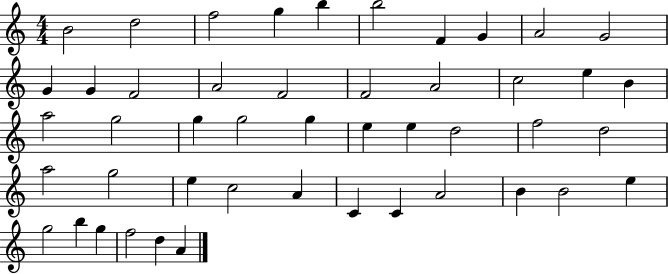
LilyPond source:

{
  \clef treble
  \numericTimeSignature
  \time 4/4
  \key c \major
  b'2 d''2 | f''2 g''4 b''4 | b''2 f'4 g'4 | a'2 g'2 | \break g'4 g'4 f'2 | a'2 f'2 | f'2 a'2 | c''2 e''4 b'4 | \break a''2 g''2 | g''4 g''2 g''4 | e''4 e''4 d''2 | f''2 d''2 | \break a''2 g''2 | e''4 c''2 a'4 | c'4 c'4 a'2 | b'4 b'2 e''4 | \break g''2 b''4 g''4 | f''2 d''4 a'4 | \bar "|."
}